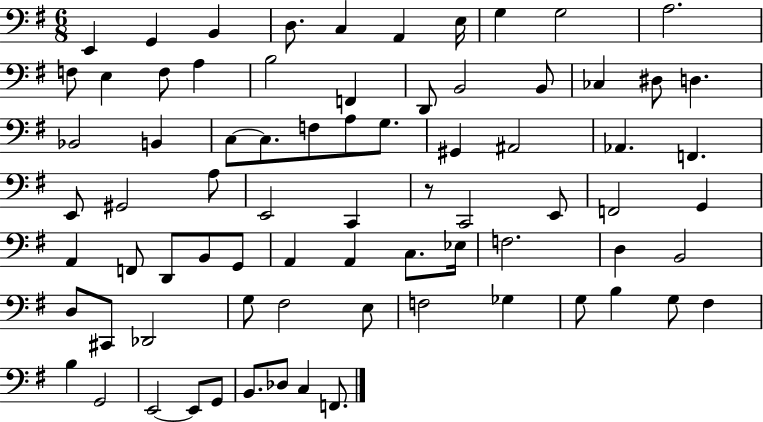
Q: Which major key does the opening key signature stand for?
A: G major